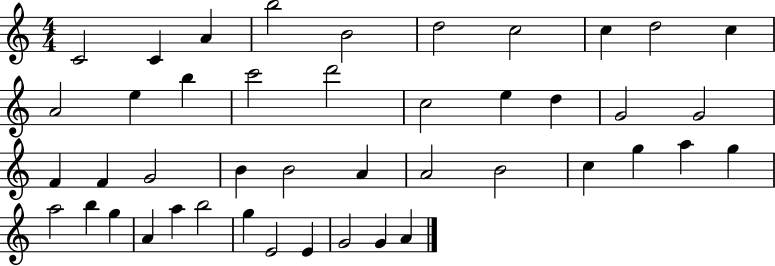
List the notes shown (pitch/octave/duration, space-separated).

C4/h C4/q A4/q B5/h B4/h D5/h C5/h C5/q D5/h C5/q A4/h E5/q B5/q C6/h D6/h C5/h E5/q D5/q G4/h G4/h F4/q F4/q G4/h B4/q B4/h A4/q A4/h B4/h C5/q G5/q A5/q G5/q A5/h B5/q G5/q A4/q A5/q B5/h G5/q E4/h E4/q G4/h G4/q A4/q